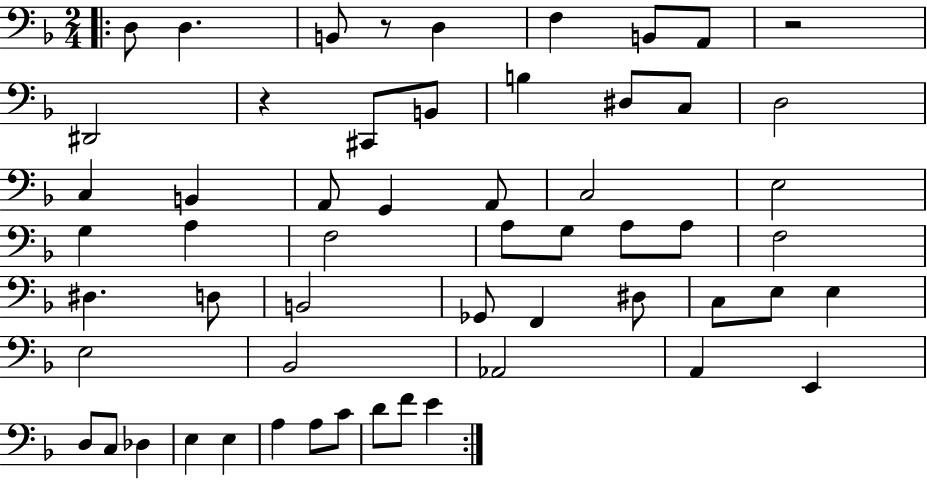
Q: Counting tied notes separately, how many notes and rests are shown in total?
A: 57